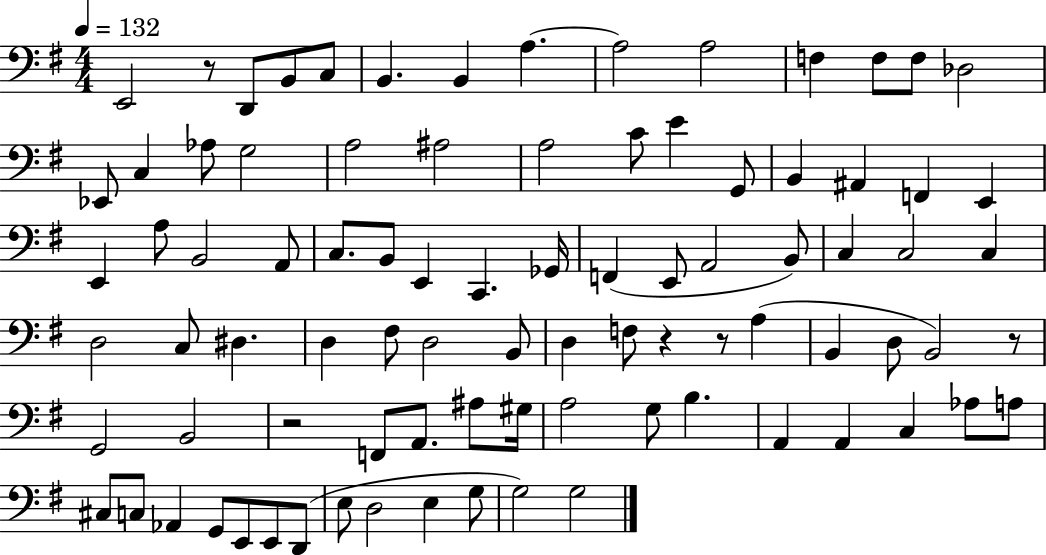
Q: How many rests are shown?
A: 5